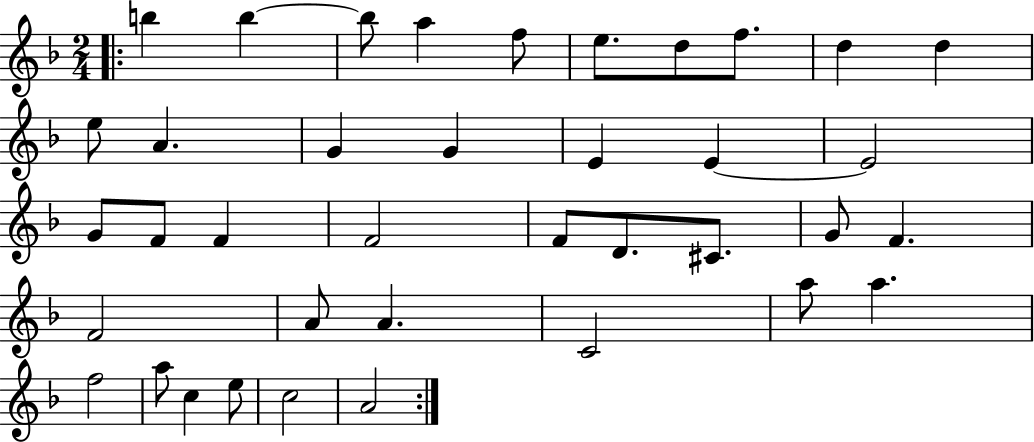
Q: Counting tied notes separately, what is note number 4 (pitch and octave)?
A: A5